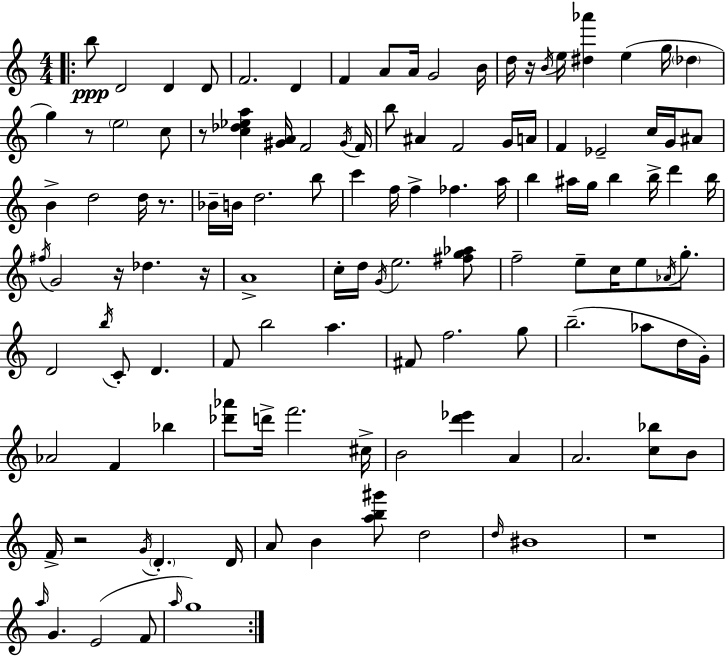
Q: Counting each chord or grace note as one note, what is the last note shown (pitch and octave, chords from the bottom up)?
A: G5